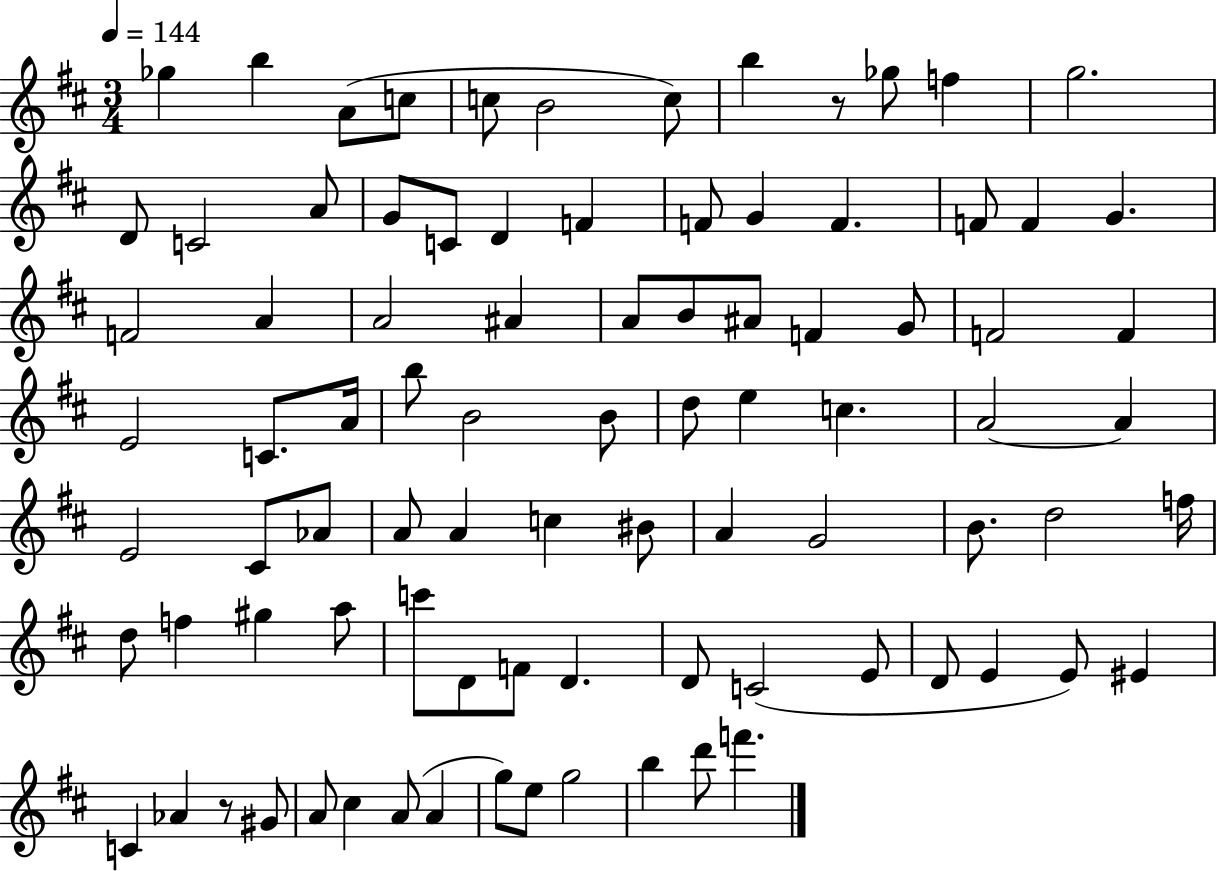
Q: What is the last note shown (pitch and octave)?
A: F6